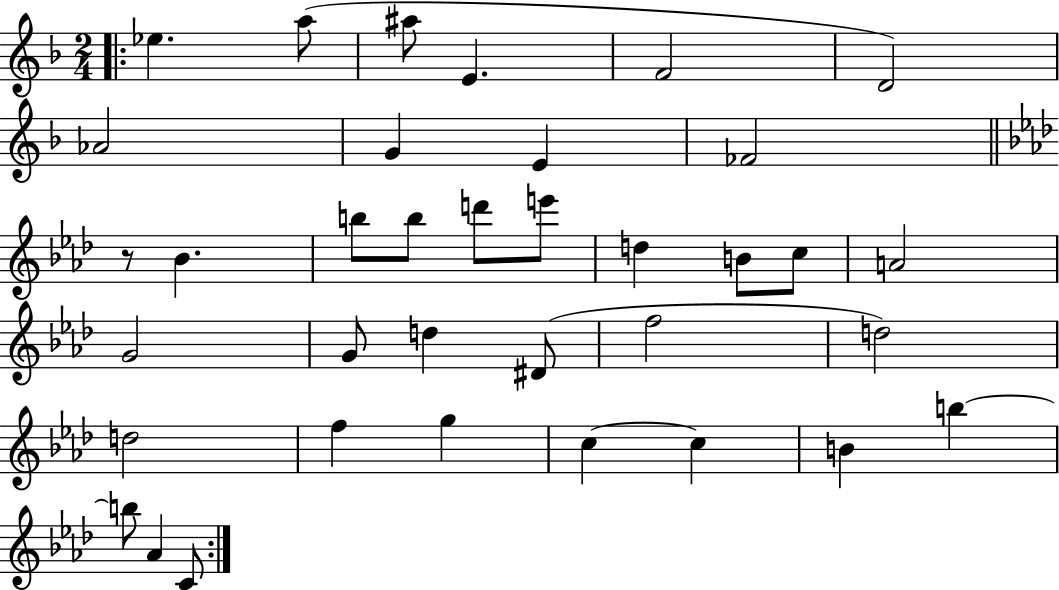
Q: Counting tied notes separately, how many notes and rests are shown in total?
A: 36